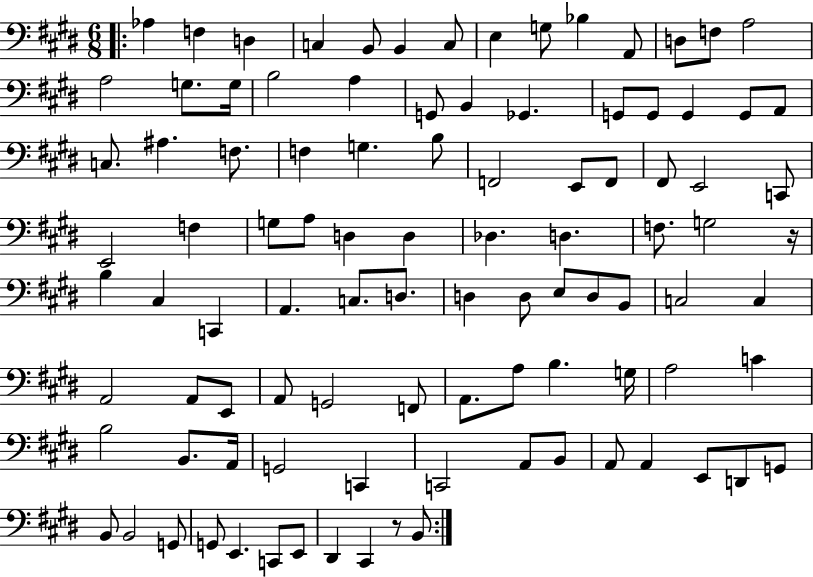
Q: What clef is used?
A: bass